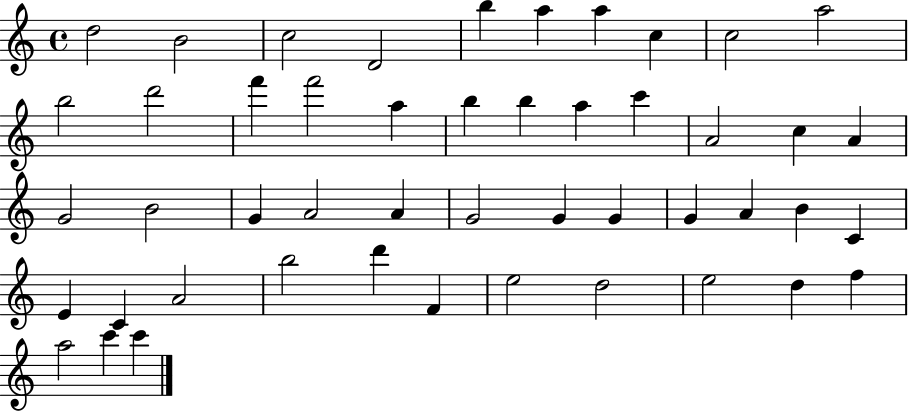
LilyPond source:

{
  \clef treble
  \time 4/4
  \defaultTimeSignature
  \key c \major
  d''2 b'2 | c''2 d'2 | b''4 a''4 a''4 c''4 | c''2 a''2 | \break b''2 d'''2 | f'''4 f'''2 a''4 | b''4 b''4 a''4 c'''4 | a'2 c''4 a'4 | \break g'2 b'2 | g'4 a'2 a'4 | g'2 g'4 g'4 | g'4 a'4 b'4 c'4 | \break e'4 c'4 a'2 | b''2 d'''4 f'4 | e''2 d''2 | e''2 d''4 f''4 | \break a''2 c'''4 c'''4 | \bar "|."
}